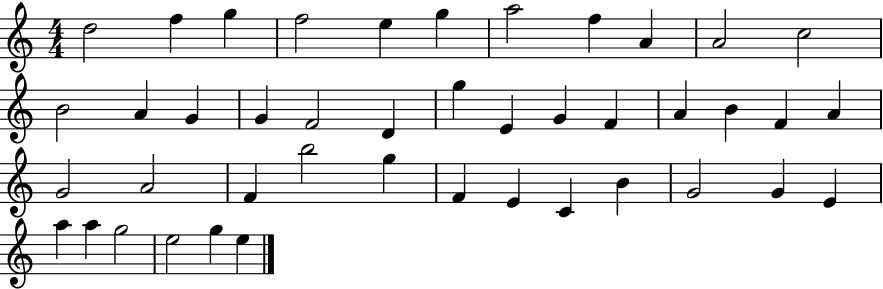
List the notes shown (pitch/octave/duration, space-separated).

D5/h F5/q G5/q F5/h E5/q G5/q A5/h F5/q A4/q A4/h C5/h B4/h A4/q G4/q G4/q F4/h D4/q G5/q E4/q G4/q F4/q A4/q B4/q F4/q A4/q G4/h A4/h F4/q B5/h G5/q F4/q E4/q C4/q B4/q G4/h G4/q E4/q A5/q A5/q G5/h E5/h G5/q E5/q